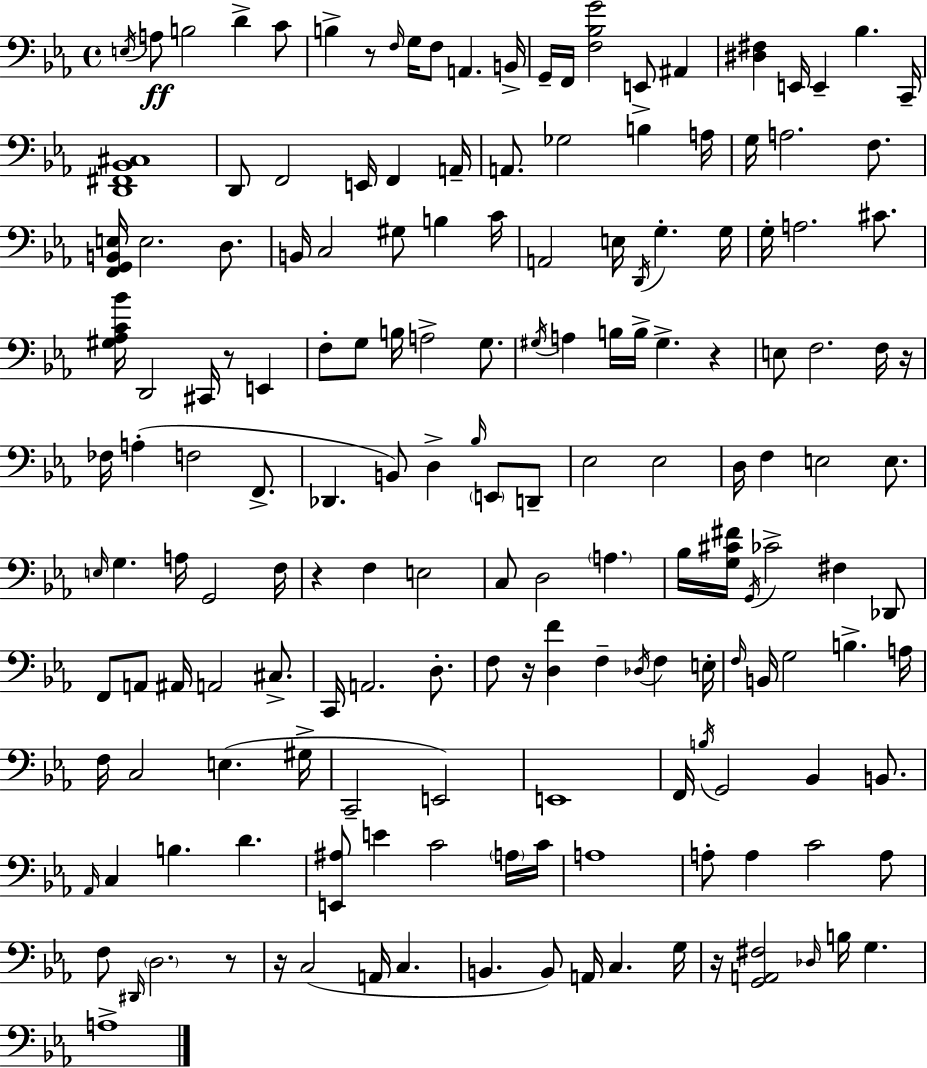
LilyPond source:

{
  \clef bass
  \time 4/4
  \defaultTimeSignature
  \key c \minor
  \acciaccatura { e16 }\ff a8 b2 d'4-> c'8 | b4-> r8 \grace { f16 } g16 f8 a,4. b,16-> | g,16-- f,16 <f bes g'>2 e,8-> ais,4 | <dis fis>4 e,16 e,4-- bes4. c,16-- | \break <d, fis, bes, cis>1 | d,8 f,2 e,16 f,4 a,16-- | a,8. ges2 b4 a16 | g16 a2. f8. | \break <f, g, b, e>16 e2. d8. | b,16 c2 gis8 b4 c'16 | a,2 e16 \acciaccatura { d,16 } g4.-. g16 | g16-. a2. cis'8. | \break <gis aes c' bes'>16 d,2 cis,16 r8 e,4 | f8-. g8 b16 a2-> g8. | \acciaccatura { gis16 } a4 b16 b16-> gis4.-> r4 | e8 f2. f16 r16 | \break fes16 a4-.( f2 f,8.-> | des,4. b,8) d4-> \grace { bes16 } \parenthesize e,8 d,8-- | ees2 ees2 | d16 f4 e2 e8. | \break \grace { e16 } g4. a16 g,2 f16 | r4 f4 e2 | c8 d2 \parenthesize a4. | bes16 <g cis' fis'>16 \acciaccatura { g,16 } ces'2-> fis4 des,8 | \break f,8 a,8 ais,16 a,2 cis8.-> | c,16 a,2. d8.-. | f8 r16 <d f'>4 f4-- \acciaccatura { des16 } f4 e16-. | \grace { f16 } b,16 g2 b4.-> a16 | \break f16 c2 e4.( gis16-> | c,2-- e,2) | e,1 | f,16 \acciaccatura { b16 } g,2 bes,4 b,8. | \break \grace { aes,16 } c4 b4. d'4. | <e, ais>8 e'4 c'2 \parenthesize a16 c'16 | a1 | a8-. a4 c'2 a8 | \break f8 \grace { dis,16 } \parenthesize d2. r8 | r16 c2( a,16 c4. | b,4. b,8) a,16 c4. g16 | r16 <g, a, fis>2 \grace { des16 } b16 g4. | \break a1-> | \bar "|."
}